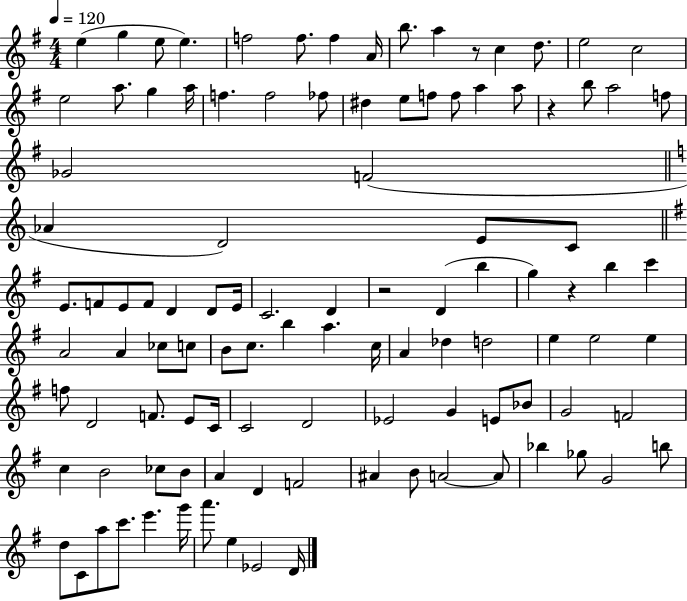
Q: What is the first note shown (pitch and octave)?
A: E5